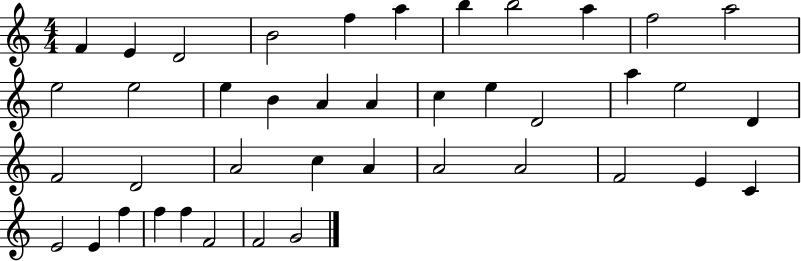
F4/q E4/q D4/h B4/h F5/q A5/q B5/q B5/h A5/q F5/h A5/h E5/h E5/h E5/q B4/q A4/q A4/q C5/q E5/q D4/h A5/q E5/h D4/q F4/h D4/h A4/h C5/q A4/q A4/h A4/h F4/h E4/q C4/q E4/h E4/q F5/q F5/q F5/q F4/h F4/h G4/h